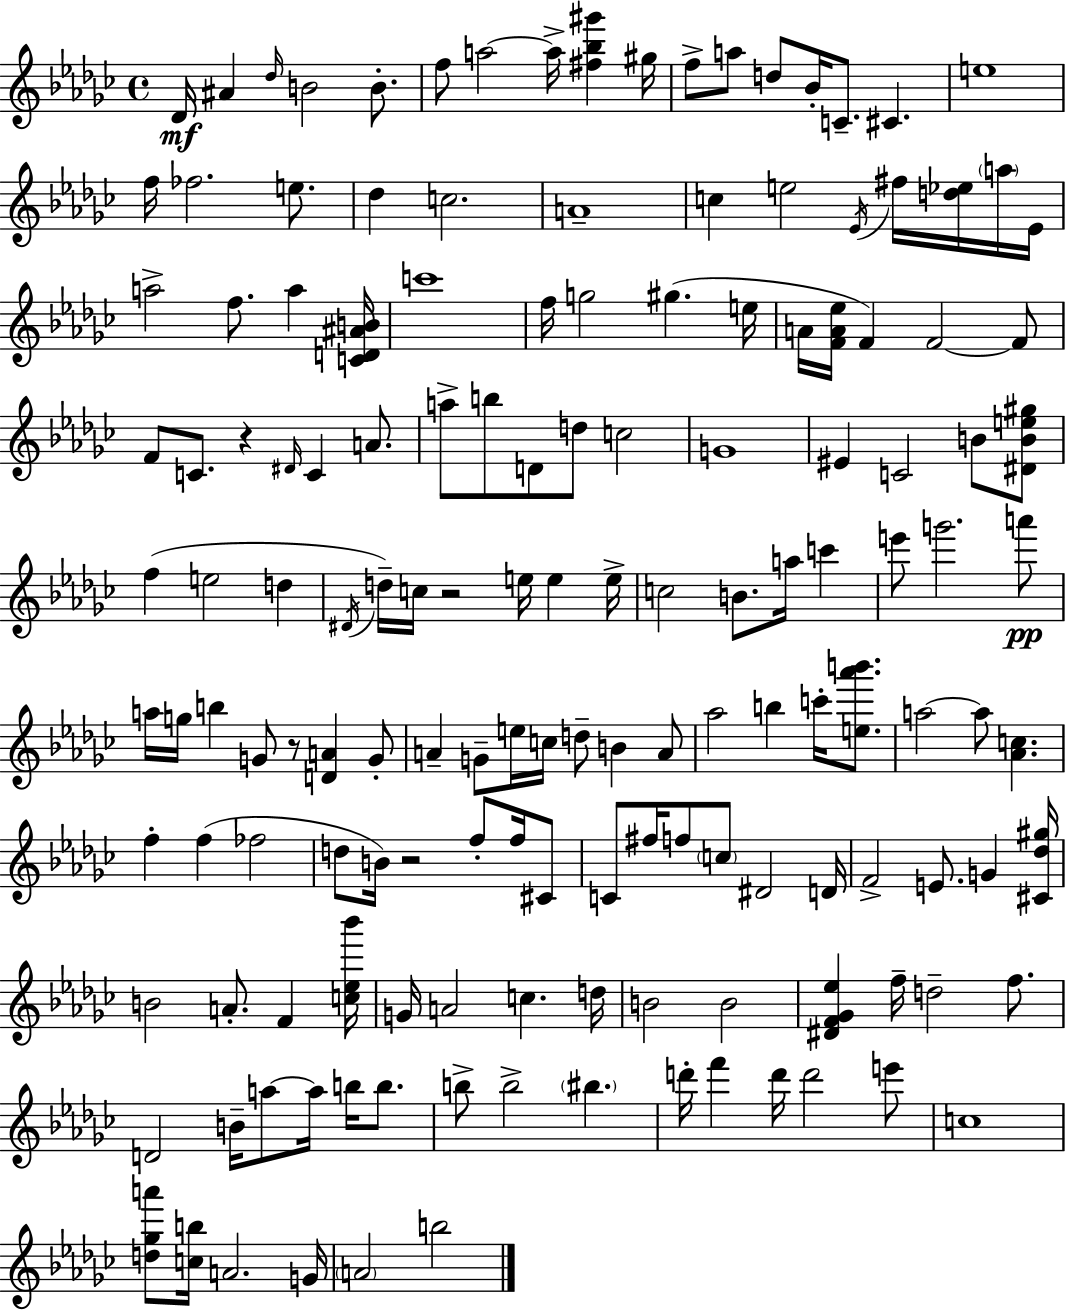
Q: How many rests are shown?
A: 4